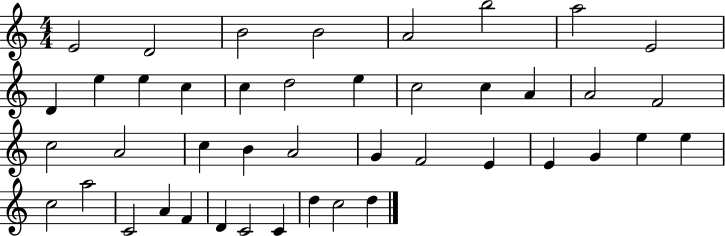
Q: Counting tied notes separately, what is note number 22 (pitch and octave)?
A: A4